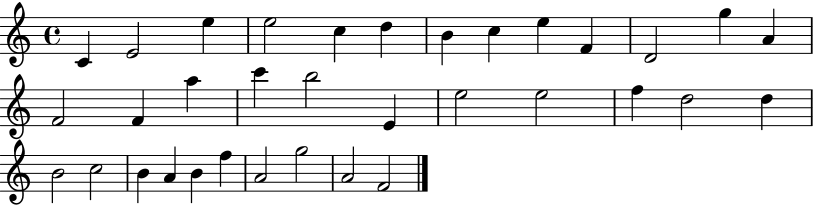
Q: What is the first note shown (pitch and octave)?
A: C4